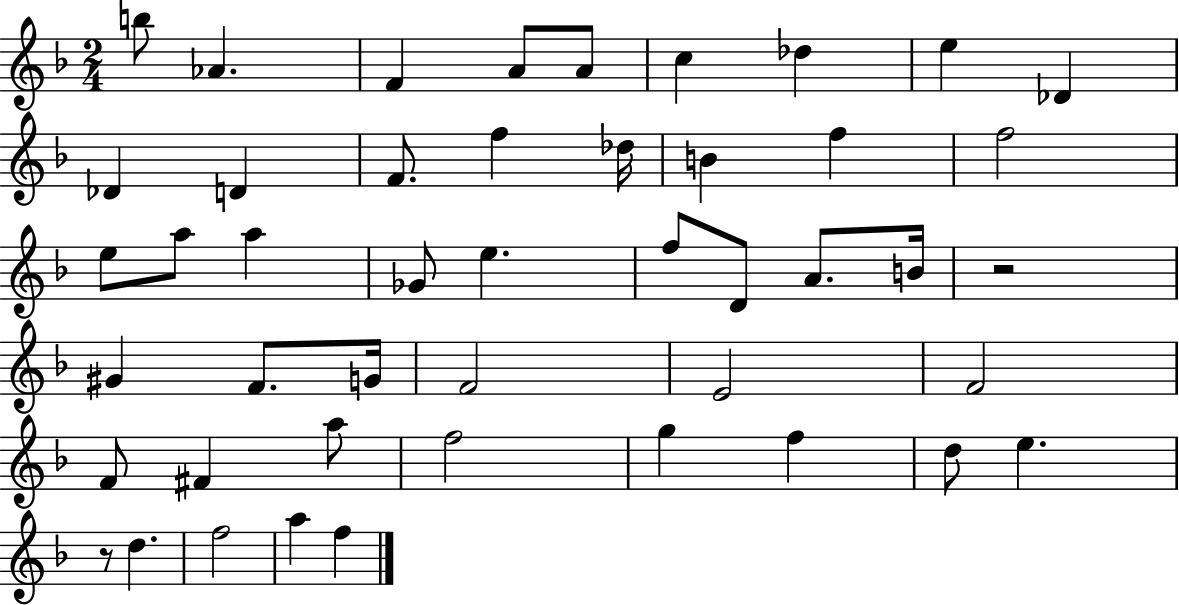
B5/e Ab4/q. F4/q A4/e A4/e C5/q Db5/q E5/q Db4/q Db4/q D4/q F4/e. F5/q Db5/s B4/q F5/q F5/h E5/e A5/e A5/q Gb4/e E5/q. F5/e D4/e A4/e. B4/s R/h G#4/q F4/e. G4/s F4/h E4/h F4/h F4/e F#4/q A5/e F5/h G5/q F5/q D5/e E5/q. R/e D5/q. F5/h A5/q F5/q